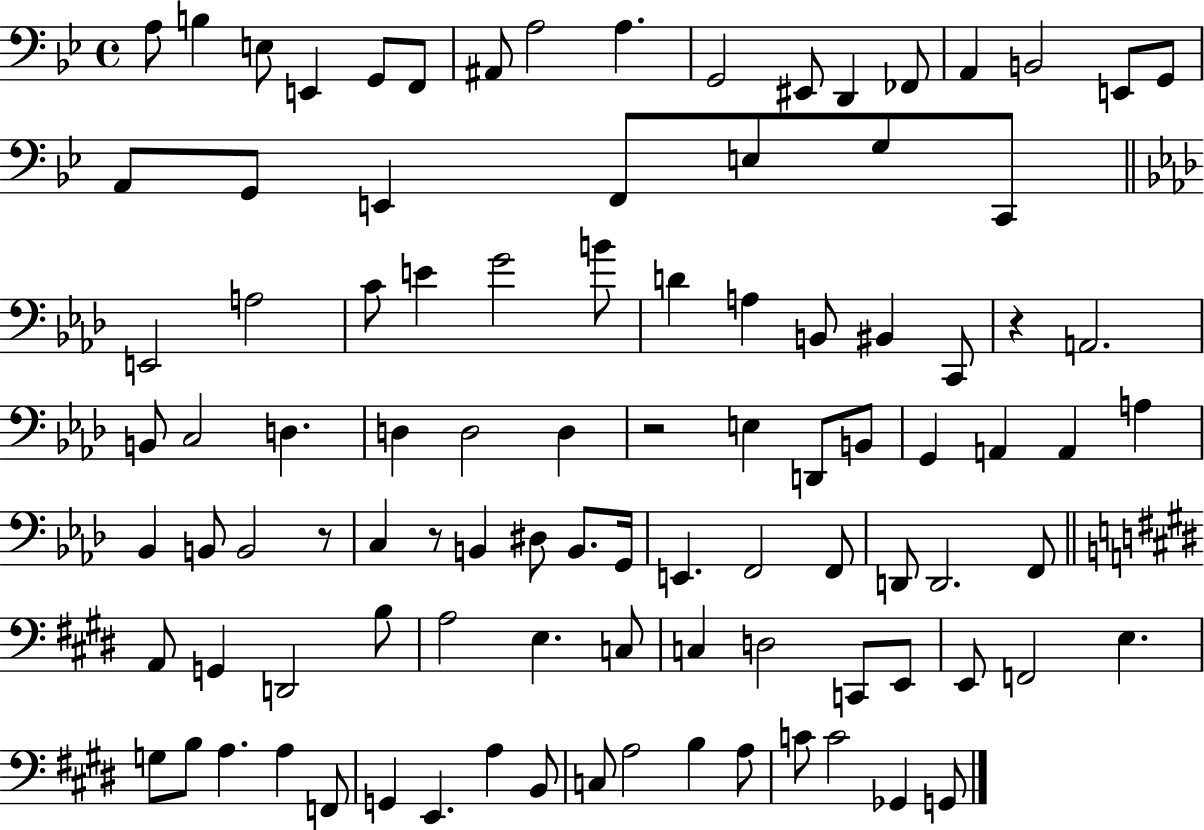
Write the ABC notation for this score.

X:1
T:
M:C
L:1/8
K:Bb clef=bass
A, =B,2 =E, =E,,2 G,, F,, | ^A,, =A,4 =A,3 | G,,4 ^E,, D,,2 _F,, | A,,2 =B,,4 =E,, G,, |
A,, G,, =E,,2 F,, =E, G, C,, ||
K:Fm clef=bass
=E,,4 =A,4 | C =E2 G4 =B | =D2 =A,2 =B,, ^B,,2 C,, | z2 =A,,6 |
=B,, C,4 =D,3 | =D,2 =D,4 =D,2 | z4 =E,2 =D,, =B,, | G,,2 =A,,2 =A,,2 =A,2 |
B,,2 =B,, =B,,4 z | C,2 z =B,,2 ^D, =B,,3/2 G,,/2 | =E,,3 F,,4 F,, | =D,, =D,,6 F,, ||
K:E clef=bass
A,, =G,,2 =D,,4 B, | A,4 E,3 =C, | =C,2 =D,4 =C,, E,, | E,, =F,,4 E,3 |
=G, B, A,3 A,2 =F,, | =G,,2 E,,3 A,2 B,, | =C, A,4 B,2 A, | =C =C4 _G,,2 =G,, |]